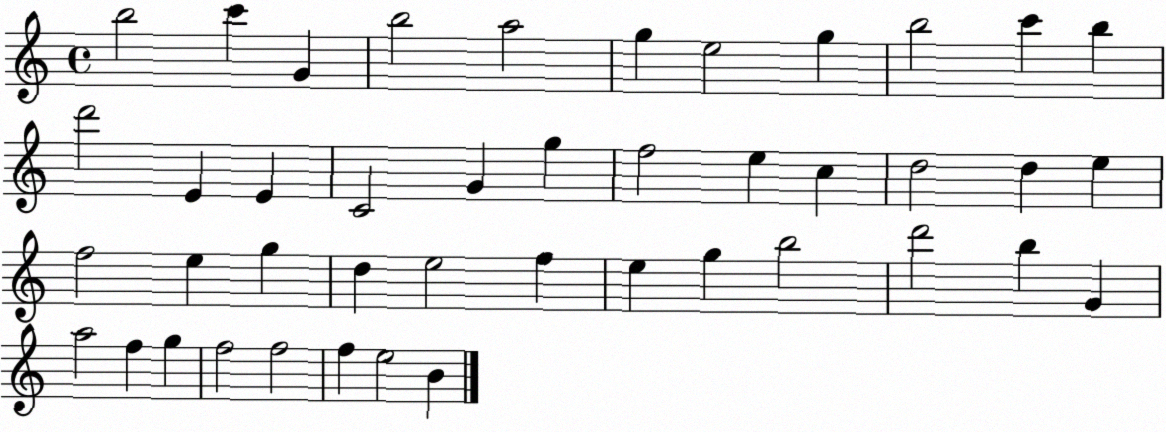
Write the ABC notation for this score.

X:1
T:
M:C
L:1/8
K:C
b4 c'2 G2 | b4 a4 | g2 e4 g2 | b4 c'2 b2 |
d'4 E2 E2 | C4 G2 g2 | f4 e2 c2 | d4 d2 e2 |
f4 e2 g2 | d2 e4 f2 | e2 g2 b4 | d'4 b2 G2 |
a4 f2 g2 | f4 f4 | f2 e4 B2 |]